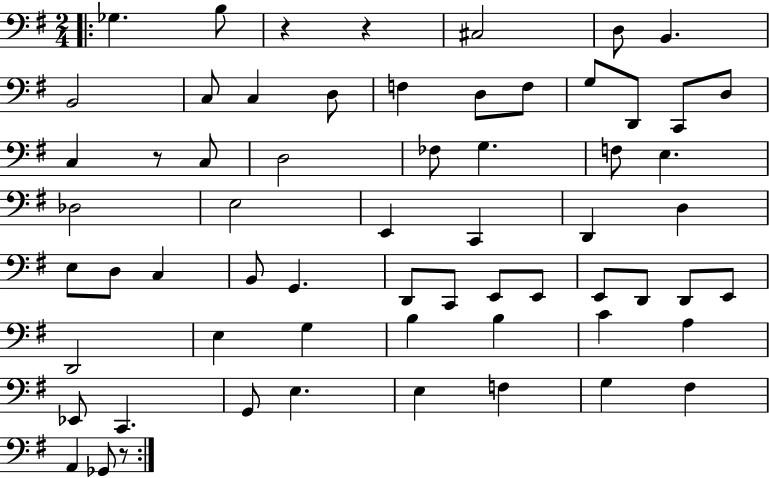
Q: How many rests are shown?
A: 4